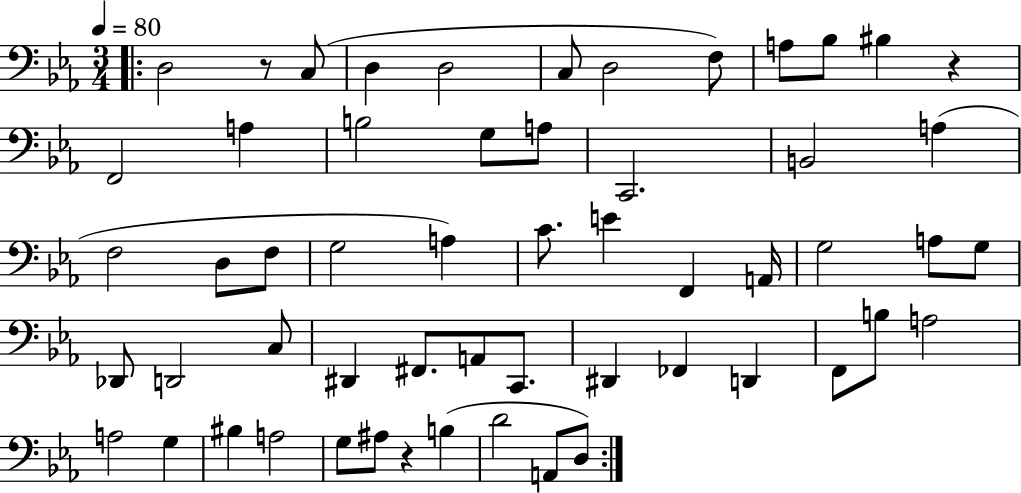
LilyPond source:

{
  \clef bass
  \numericTimeSignature
  \time 3/4
  \key ees \major
  \tempo 4 = 80
  \repeat volta 2 { \bar ".|:" d2 r8 c8( | d4 d2 | c8 d2 f8) | a8 bes8 bis4 r4 | \break f,2 a4 | b2 g8 a8 | c,2. | b,2 a4( | \break f2 d8 f8 | g2 a4) | c'8. e'4 f,4 a,16 | g2 a8 g8 | \break des,8 d,2 c8 | dis,4 fis,8. a,8 c,8. | dis,4 fes,4 d,4 | f,8 b8 a2 | \break a2 g4 | bis4 a2 | g8 ais8 r4 b4( | d'2 a,8 d8) | \break }
}